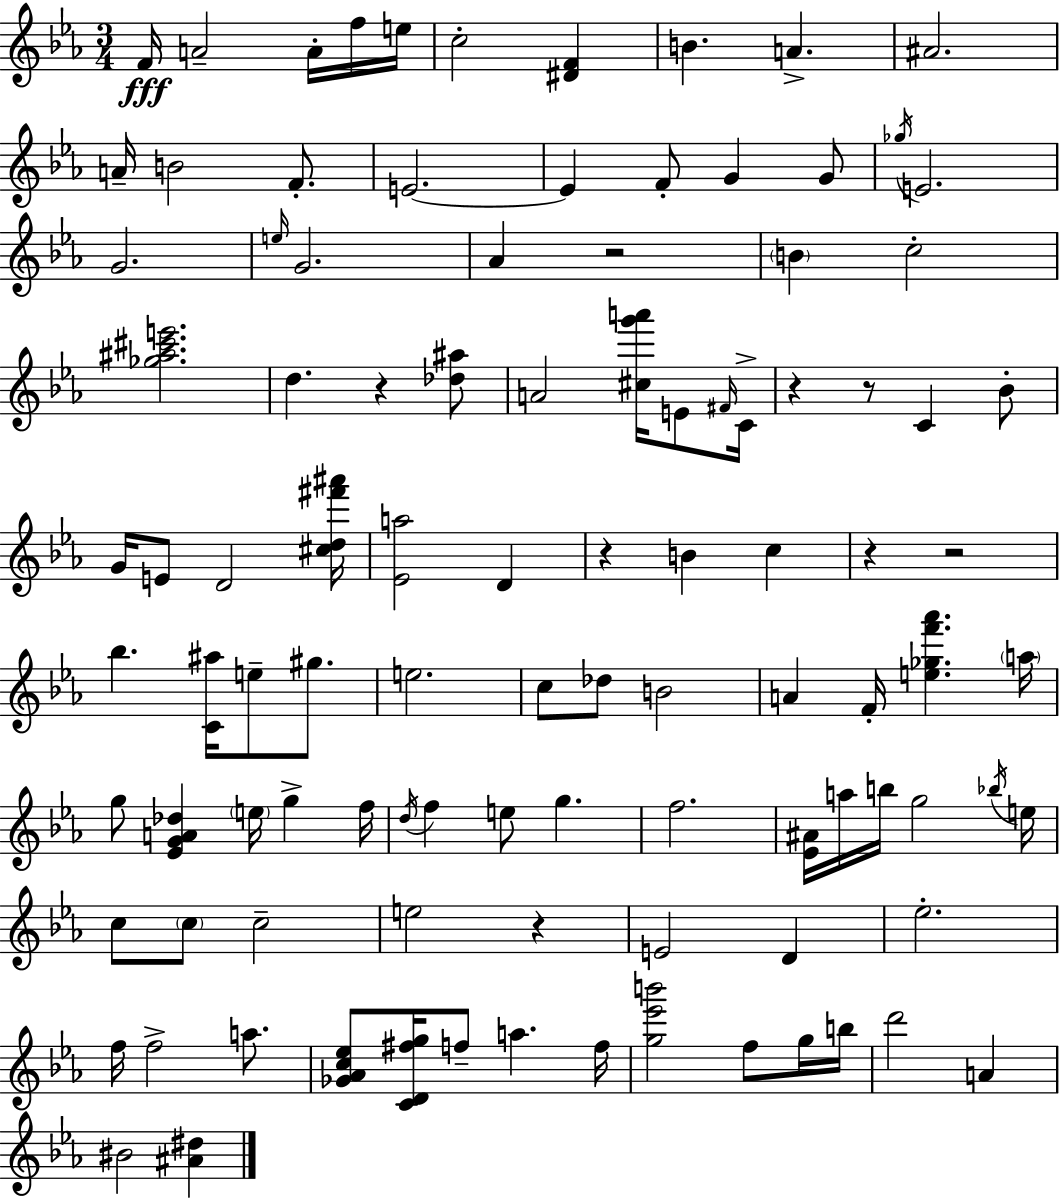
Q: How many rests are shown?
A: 8